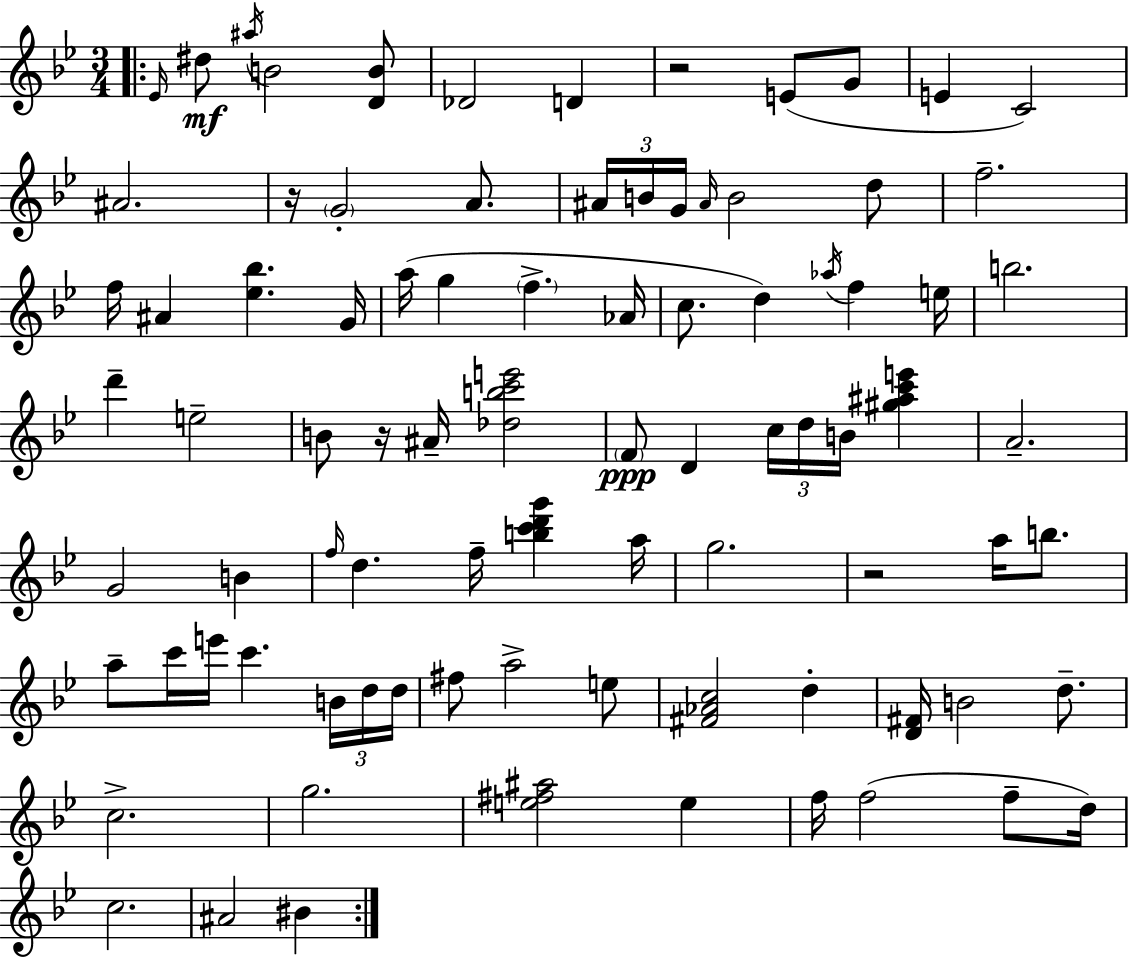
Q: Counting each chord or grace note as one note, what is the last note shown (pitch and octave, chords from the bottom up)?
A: B#4